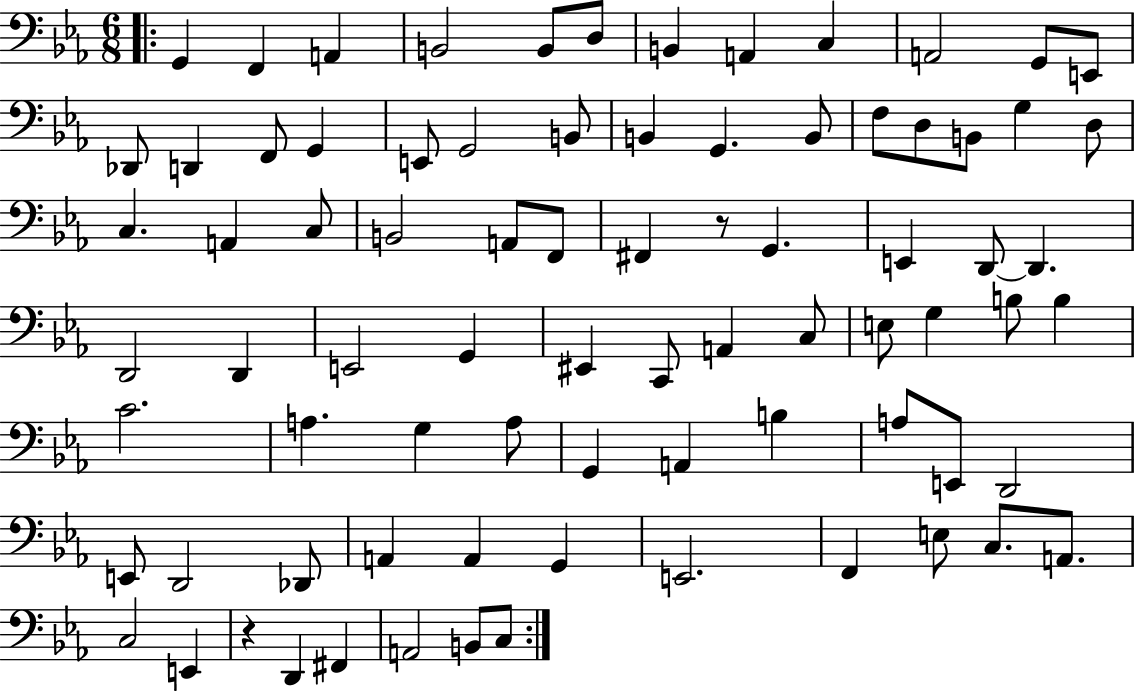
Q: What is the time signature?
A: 6/8